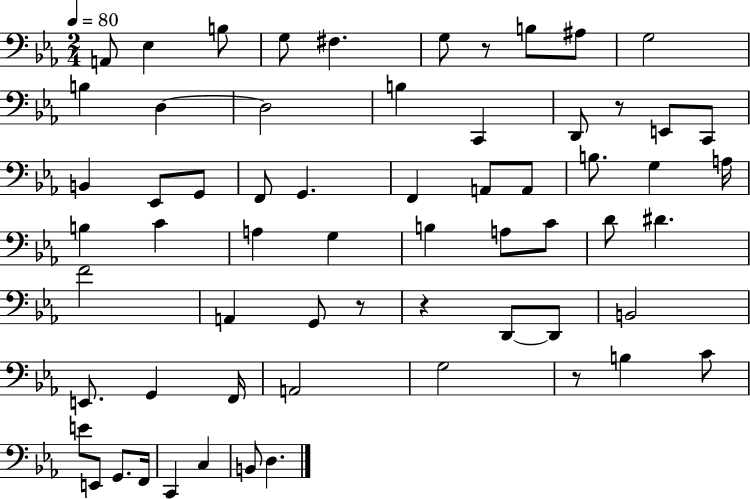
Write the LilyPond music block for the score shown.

{
  \clef bass
  \numericTimeSignature
  \time 2/4
  \key ees \major
  \tempo 4 = 80
  a,8 ees4 b8 | g8 fis4. | g8 r8 b8 ais8 | g2 | \break b4 d4~ | d2 | b4 c,4 | d,8 r8 e,8 c,8 | \break b,4 ees,8 g,8 | f,8 g,4. | f,4 a,8 a,8 | b8. g4 a16 | \break b4 c'4 | a4 g4 | b4 a8 c'8 | d'8 dis'4. | \break f'2 | a,4 g,8 r8 | r4 d,8~ d,8 | b,2 | \break e,8. g,4 f,16 | a,2 | g2 | r8 b4 c'8 | \break e'8 e,8 g,8. f,16 | c,4 c4 | b,8 d4. | \bar "|."
}